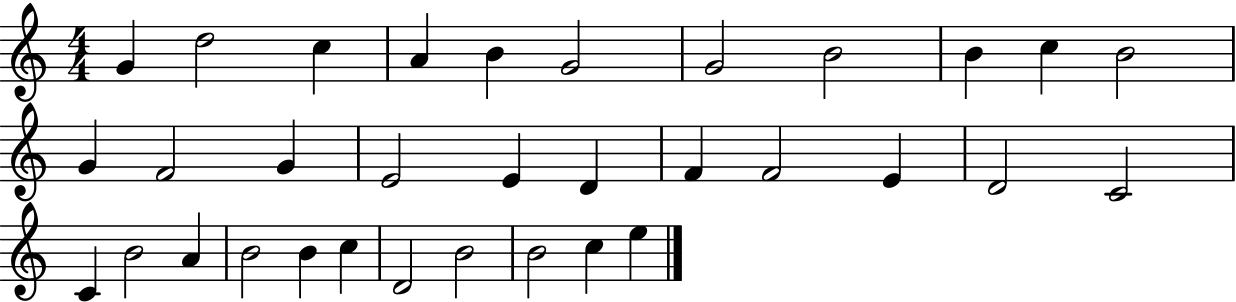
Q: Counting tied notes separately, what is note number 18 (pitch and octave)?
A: F4